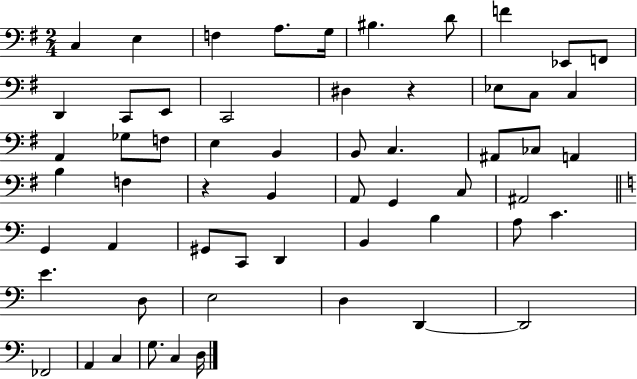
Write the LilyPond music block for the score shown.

{
  \clef bass
  \numericTimeSignature
  \time 2/4
  \key g \major
  c4 e4 | f4 a8. g16 | bis4. d'8 | f'4 ees,8 f,8 | \break d,4 c,8 e,8 | c,2 | dis4 r4 | ees8 c8 c4 | \break a,4 ges8 f8 | e4 b,4 | b,8 c4. | ais,8 ces8 a,4 | \break b4 f4 | r4 b,4 | a,8 g,4 c8 | ais,2 | \break \bar "||" \break \key a \minor g,4 a,4 | gis,8 c,8 d,4 | b,4 b4 | a8 c'4. | \break e'4. d8 | e2 | d4 d,4~ | d,2 | \break fes,2 | a,4 c4 | g8. c4 d16 | \bar "|."
}